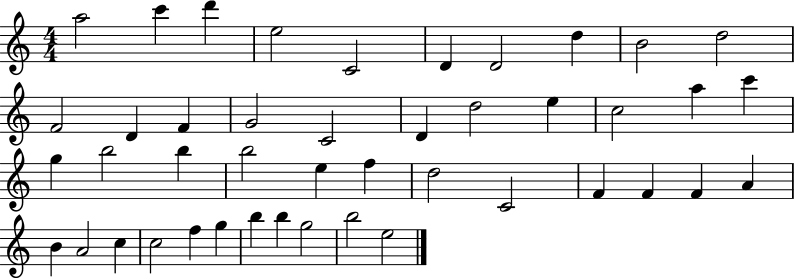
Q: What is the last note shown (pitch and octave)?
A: E5